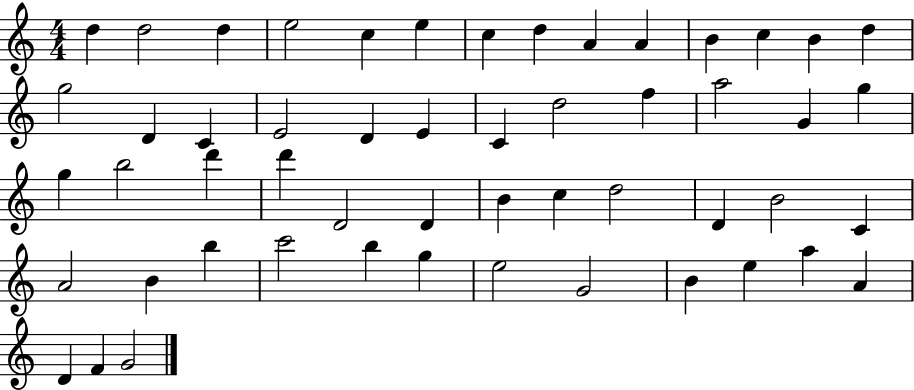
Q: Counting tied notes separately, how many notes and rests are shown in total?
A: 53